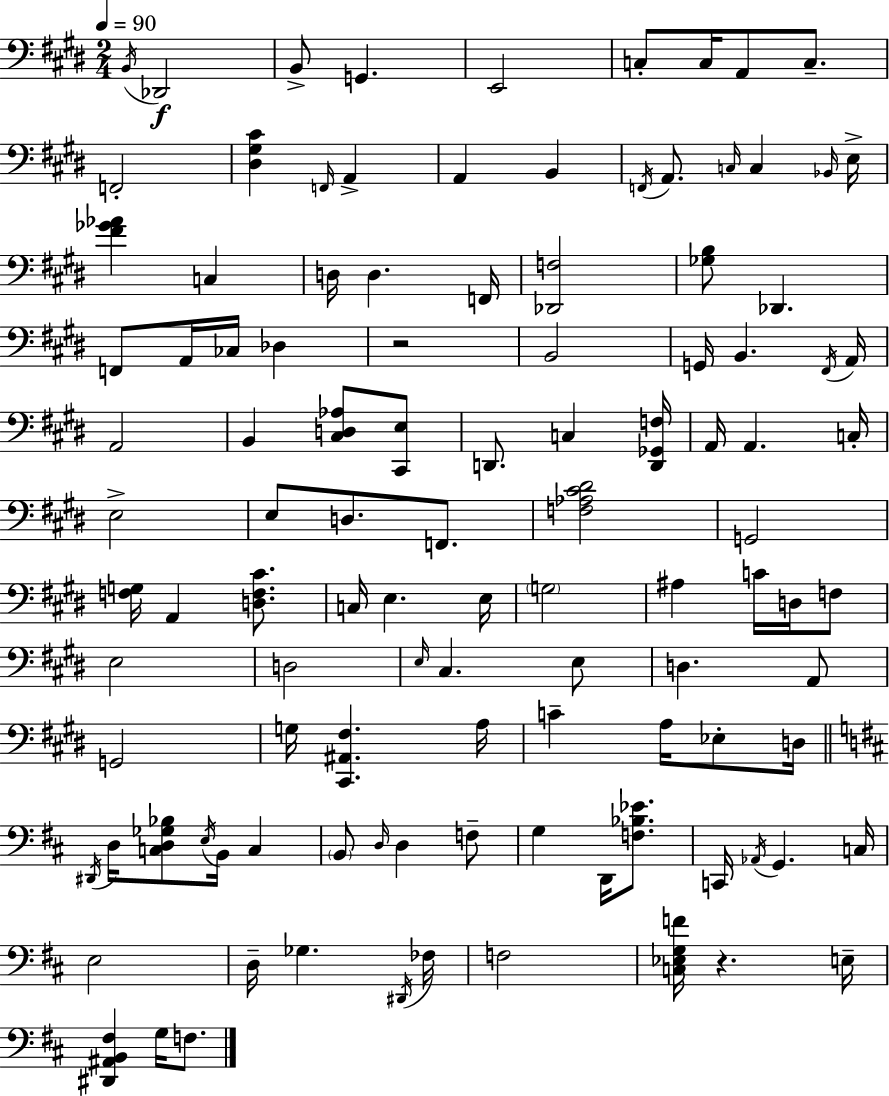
X:1
T:
M:2/4
L:1/8
Q:1/4=90
K:E clef=bass
{/B,,/2} !f!_D,,4 | !accent!B,, =G,,3 | E,,4 | .=C, =C,/2 A,, !tenuto!=C,3/2 |
.=F,,4 | [D,G,C]2 {=F,,/2} !accent!A,,2 | A,,2 B,,2 | {/=F,,/2} A,,3/2 {=C,/2} =C,2 {_B,,/2} !accent!E,/2 |
[F_G_A]2 =C,2 | =D,/2 =D,3 =F,,/2 | [_D,,=F,]4 | [_G,B,] _D,,3 |
=F,, A,,/2 _C,/2 _D,2 | z4 | B,,4 | =G,,/2 B,,3 {/F,,/2} A,,/2 |
A,,4 | B,,2 [C,=D,_A,] [C,,E,] | =D,,3/2 =C,2 [=D,,_G,,=F,]/2 | A,,/2 A,,3 .=C,/2 |
!accent!E,4 | E, =D,3/2 =F,,3/2 | [=F,_A,CD]4 | =G,,4 |
[=F,=G,]/2 A,,2 [=D,=F,C]3/2 | =C,/2 E,3 E,/2 | =G,4 | ^A,2 =C/2 =D,/2 =F, |
E,4 | =D,4 | {E,/2} C,3 E, | =D,3 A,, |
=G,,4 | =G,/2 [C,,^A,,F,]3 =A,/2 | !tenuto!=C2 A,/2 ._E, =D,/2 ||
K:Bm clef=bass
{/^D,,/2} =D,/2 [=C,=D,_G,_B,] {/E,/2} =B,,/2 =C,2 | B,, {D,/2} D,2 !tenuto!=F, | G,2 D,,/2 [=F,_B,_E]3/2 | =C,,/2 {/_A,,/2} G,,3 =C,/2 |
E,4 | !tenuto!D,/2 _G,3 {/^D,,/2} _F,/2 | =F,4 | [=C,_E,G,=F]/2 z3 !tenuto!=E,/2 |
[^D,,^A,,B,,F,]2 G,/2 =F,3/2 |]